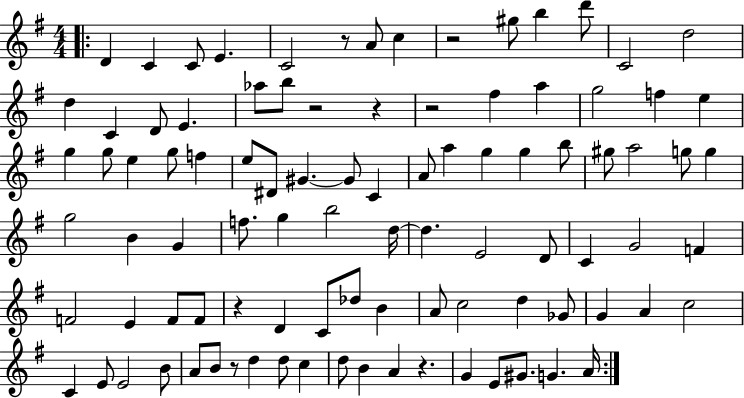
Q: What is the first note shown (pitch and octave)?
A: D4